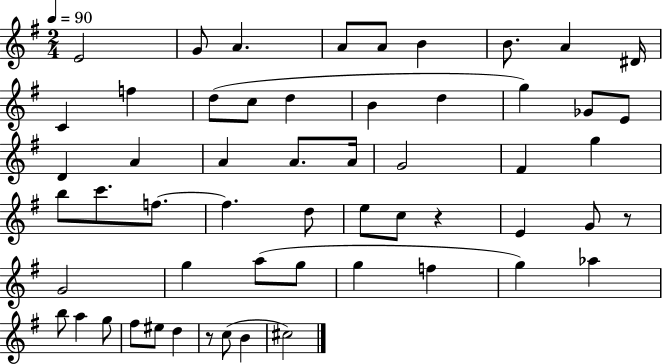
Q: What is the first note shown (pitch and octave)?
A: E4